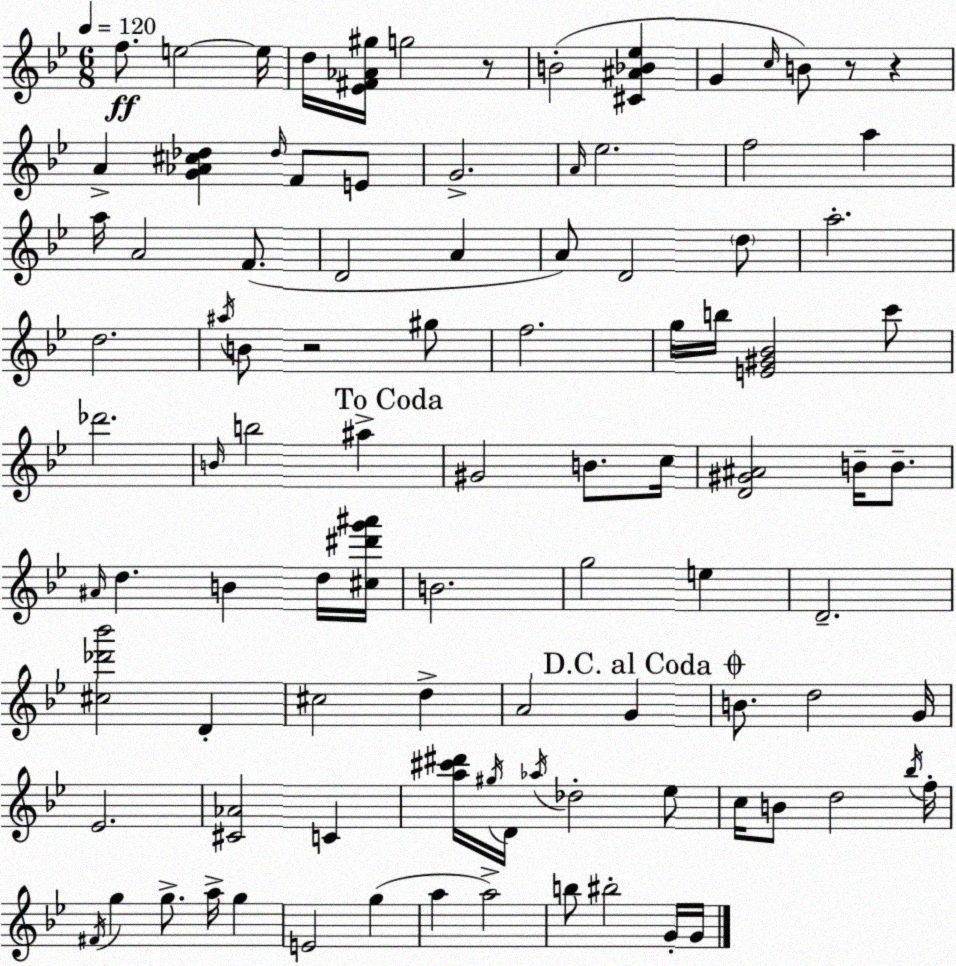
X:1
T:
M:6/8
L:1/8
Q:1/4=120
K:Bb
!ff!f3/2 =e4- =e/2 | d/2 [E^F_A^g]/2 =g4 z | (.=B4 [^C^A_Be]2 | G2 {c/2} =B) z z2 |
!accent!A2 [G_A^c_d]2 {_d/2} F =E | !accent!G6 | {A/2} e6 | f4 a2 |
a/2 A4 (F3/2 | D4 A2 | A) D4 d | .a6 |
d6 | {/^a/2} =B z4 ^g | f6 | g/2 =b/2 [=E^G_B]4 c' |
_d'6 | {=B/2} =b4 !accent!^a2 "^To Coda"| ^G4 =B3/2 c/2 | [D^G^A]4 !tenuto!=B/2 !tenuto!=B3/2 |
{^A/2} d3 =B2 d/2 [^c^d'g'^a']/2 | =B6 | g4 =e2 | !tenuto!D6 |
[^c_d'b']4 .=D2 | ^c4 !accent!d2 | A4 G2 "^D.C. al Coda"| !coda!=B3/2 d4 G/2 |
E6 | [^C_A]4 =C2 | [a^c'^d']/2 {/^g/2} =D/2 {/_a/2} ._d4 e | c/2 =B d4 {/_b/2} .f/2 |
{/^F/2} g2 !accent!g3/2 !accent!a/2 g2 | =E4 (g2 | a2 !accent!a4) | =b .^b4 .G/2 G/2 |]